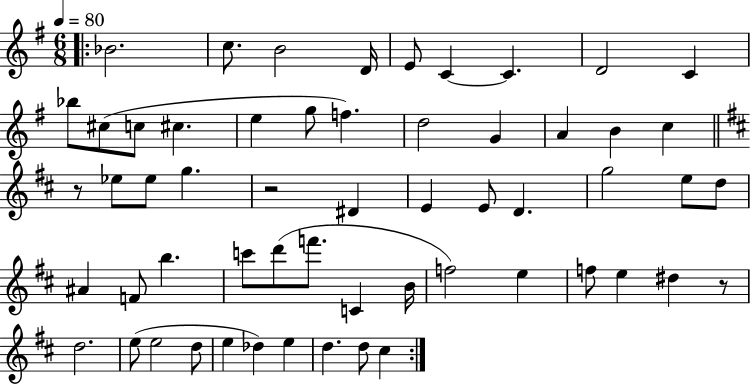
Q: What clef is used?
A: treble